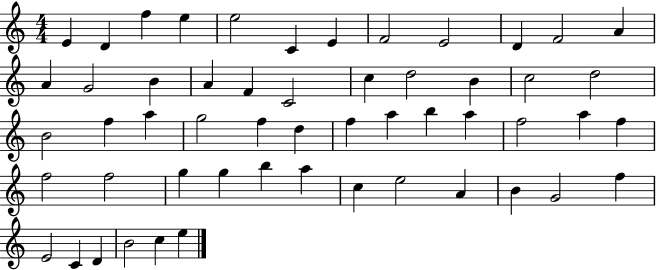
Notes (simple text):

E4/q D4/q F5/q E5/q E5/h C4/q E4/q F4/h E4/h D4/q F4/h A4/q A4/q G4/h B4/q A4/q F4/q C4/h C5/q D5/h B4/q C5/h D5/h B4/h F5/q A5/q G5/h F5/q D5/q F5/q A5/q B5/q A5/q F5/h A5/q F5/q F5/h F5/h G5/q G5/q B5/q A5/q C5/q E5/h A4/q B4/q G4/h F5/q E4/h C4/q D4/q B4/h C5/q E5/q